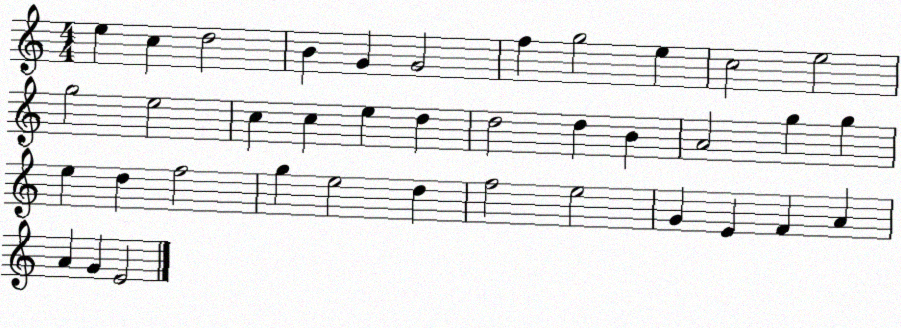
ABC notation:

X:1
T:
M:4/4
L:1/8
K:C
e2 c2 d4 | B2 G2 G4 | f2 g4 e2 | c4 e4 |
g4 e4 | c2 c2 e2 d2 | d4 d2 B2 | A4 g2 g2 |
e2 d2 f4 | g2 e4 d2 | f4 e4 | G2 E2 F2 A2 |
A2 G2 E4 |]